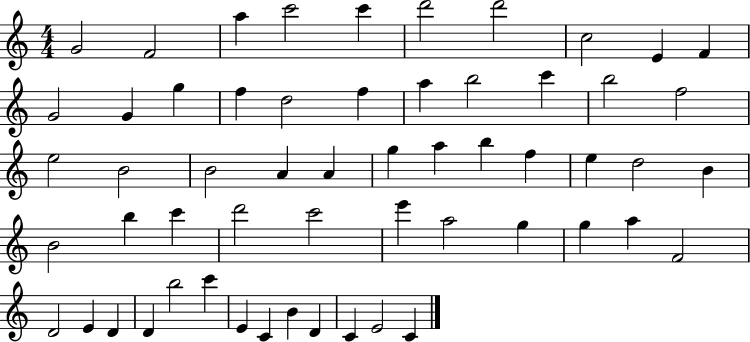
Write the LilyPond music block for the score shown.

{
  \clef treble
  \numericTimeSignature
  \time 4/4
  \key c \major
  g'2 f'2 | a''4 c'''2 c'''4 | d'''2 d'''2 | c''2 e'4 f'4 | \break g'2 g'4 g''4 | f''4 d''2 f''4 | a''4 b''2 c'''4 | b''2 f''2 | \break e''2 b'2 | b'2 a'4 a'4 | g''4 a''4 b''4 f''4 | e''4 d''2 b'4 | \break b'2 b''4 c'''4 | d'''2 c'''2 | e'''4 a''2 g''4 | g''4 a''4 f'2 | \break d'2 e'4 d'4 | d'4 b''2 c'''4 | e'4 c'4 b'4 d'4 | c'4 e'2 c'4 | \break \bar "|."
}